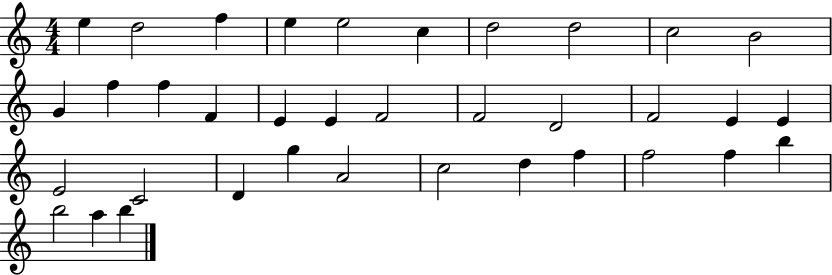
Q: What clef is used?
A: treble